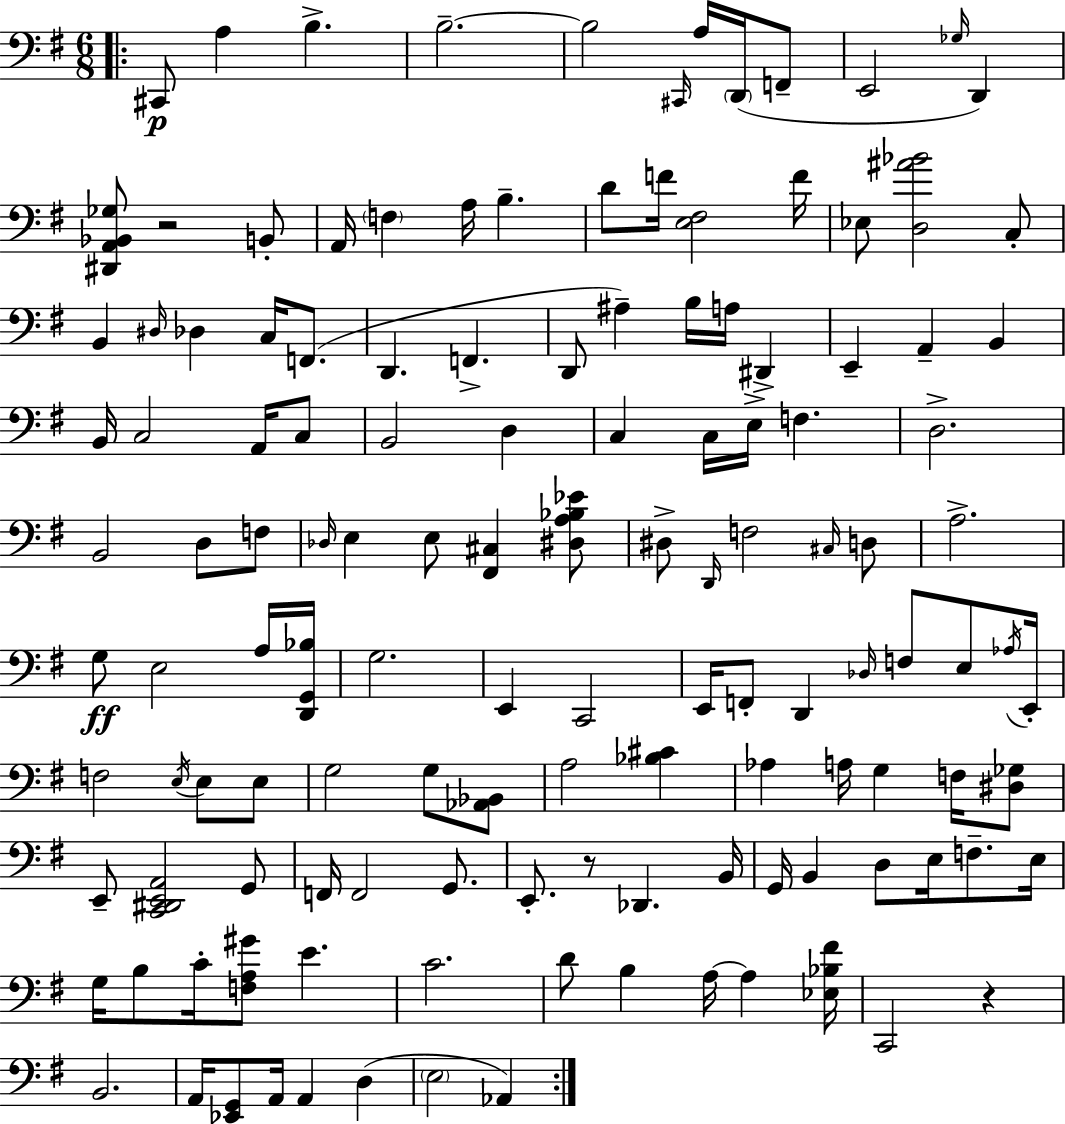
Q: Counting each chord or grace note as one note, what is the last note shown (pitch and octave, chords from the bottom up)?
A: Ab2